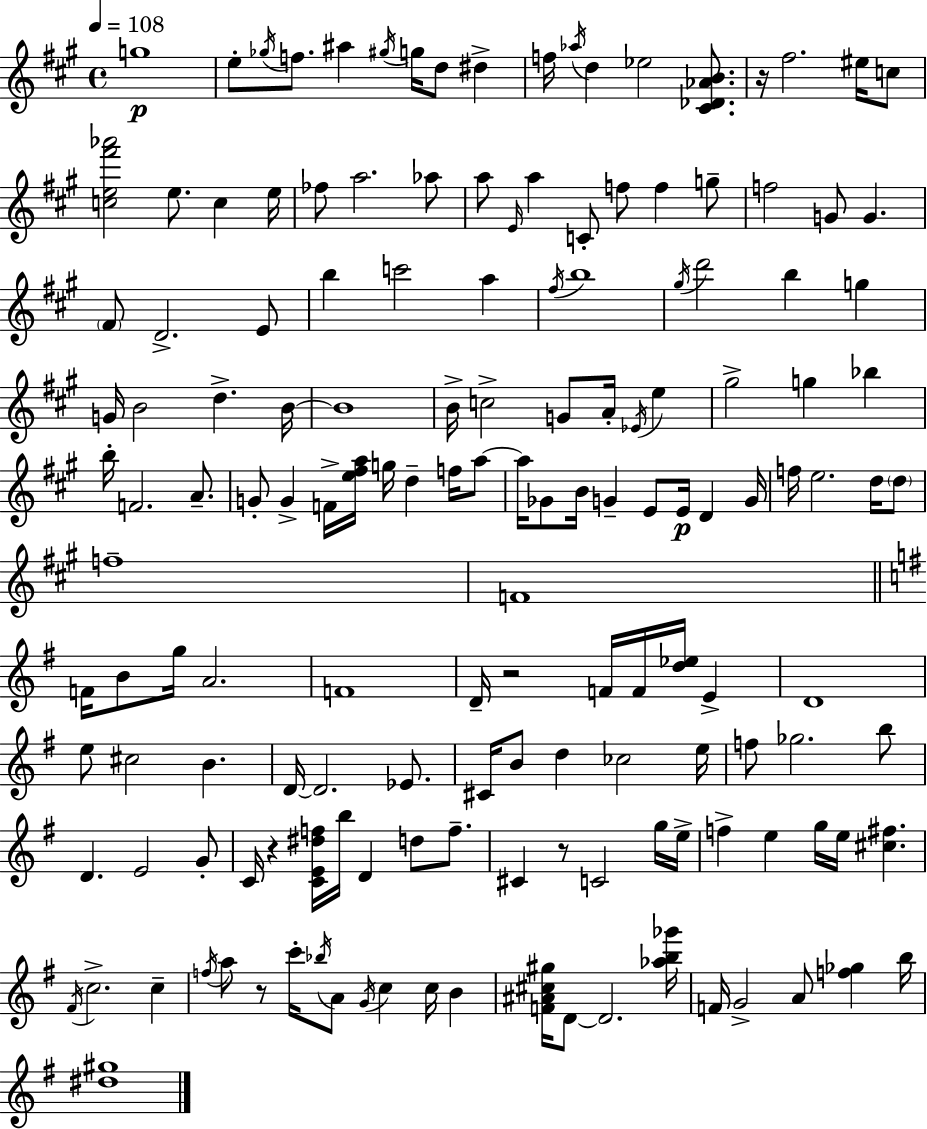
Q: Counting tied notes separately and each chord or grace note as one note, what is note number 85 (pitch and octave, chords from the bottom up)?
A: F4